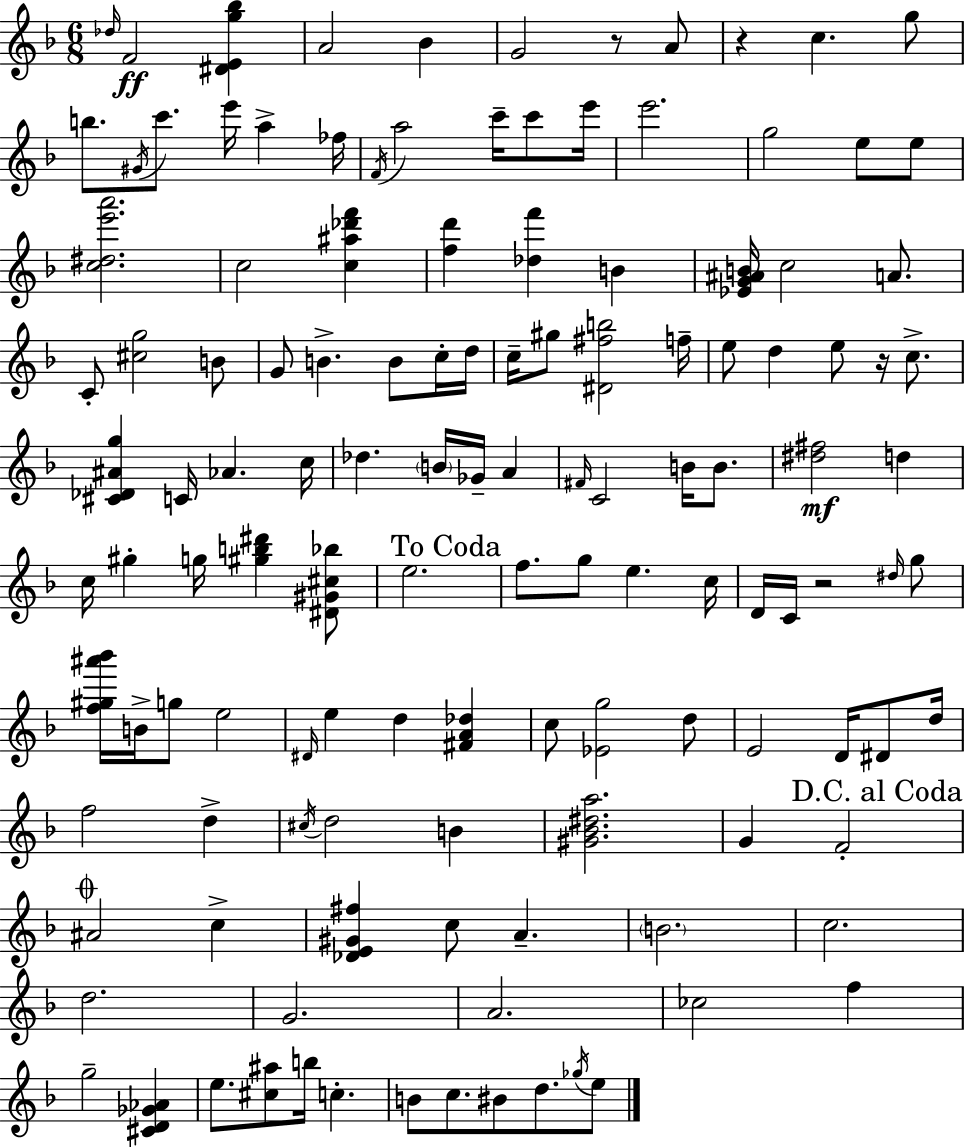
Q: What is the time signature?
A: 6/8